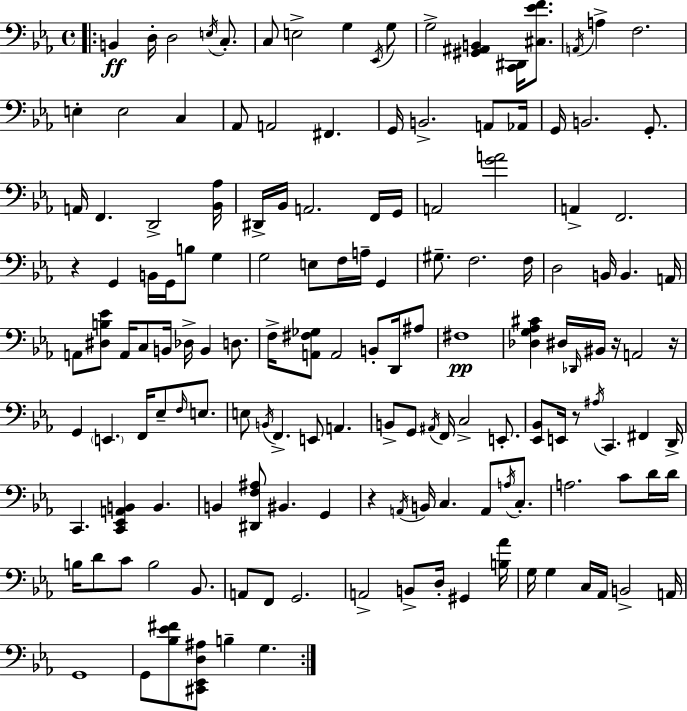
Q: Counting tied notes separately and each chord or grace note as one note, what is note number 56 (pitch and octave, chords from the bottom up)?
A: F3